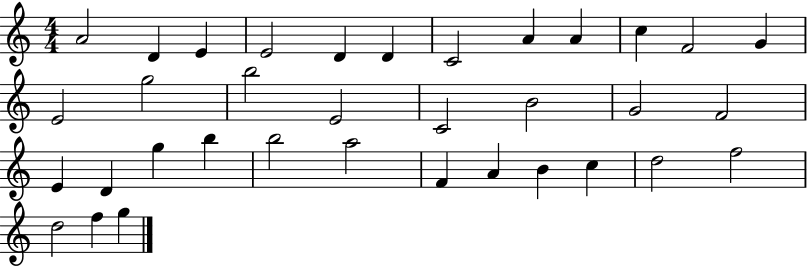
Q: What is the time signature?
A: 4/4